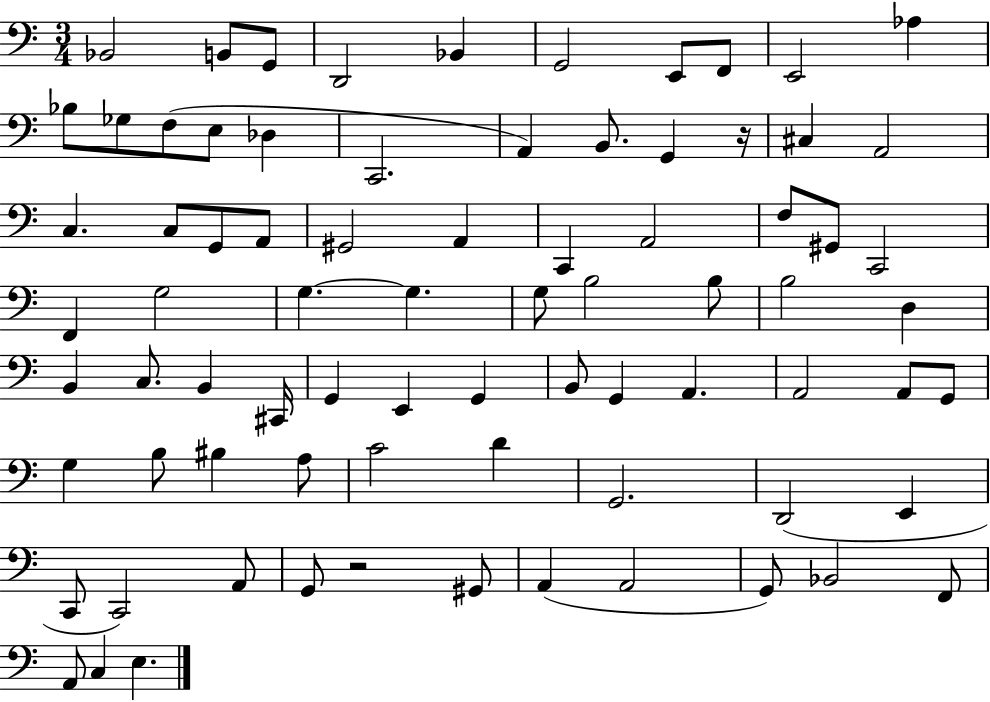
{
  \clef bass
  \numericTimeSignature
  \time 3/4
  \key c \major
  bes,2 b,8 g,8 | d,2 bes,4 | g,2 e,8 f,8 | e,2 aes4 | \break bes8 ges8 f8( e8 des4 | c,2. | a,4) b,8. g,4 r16 | cis4 a,2 | \break c4. c8 g,8 a,8 | gis,2 a,4 | c,4 a,2 | f8 gis,8 c,2 | \break f,4 g2 | g4.~ g4. | g8 b2 b8 | b2 d4 | \break b,4 c8. b,4 cis,16 | g,4 e,4 g,4 | b,8 g,4 a,4. | a,2 a,8 g,8 | \break g4 b8 bis4 a8 | c'2 d'4 | g,2. | d,2( e,4 | \break c,8 c,2) a,8 | g,8 r2 gis,8 | a,4( a,2 | g,8) bes,2 f,8 | \break a,8 c4 e4. | \bar "|."
}